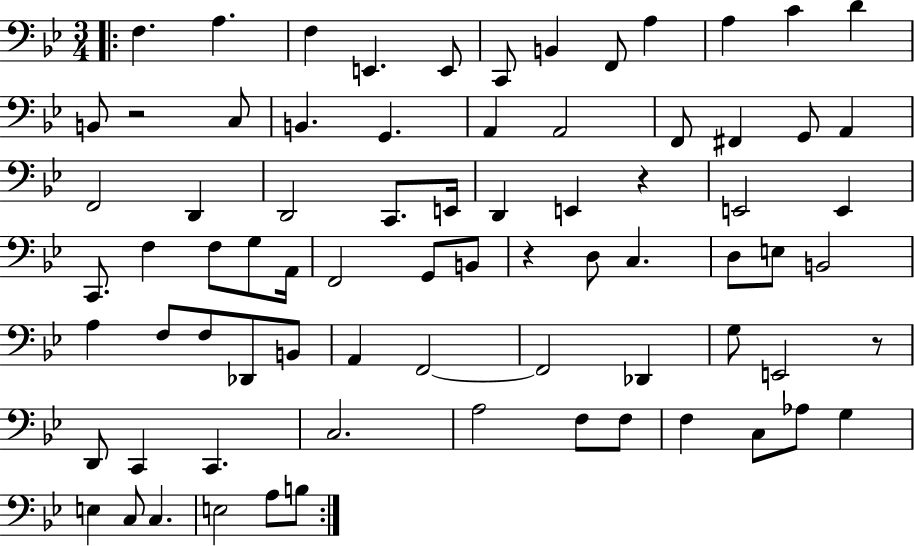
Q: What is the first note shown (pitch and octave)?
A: F3